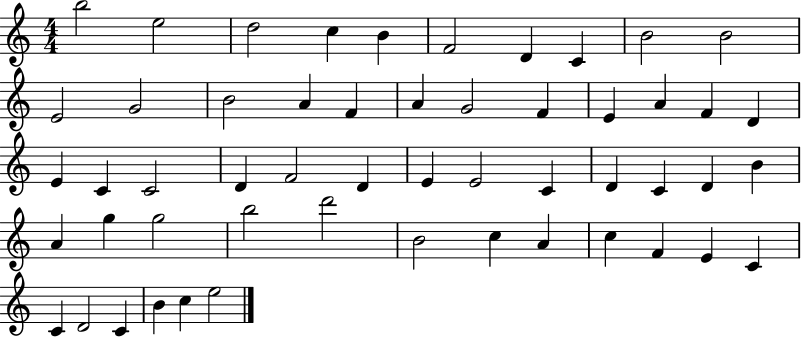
B5/h E5/h D5/h C5/q B4/q F4/h D4/q C4/q B4/h B4/h E4/h G4/h B4/h A4/q F4/q A4/q G4/h F4/q E4/q A4/q F4/q D4/q E4/q C4/q C4/h D4/q F4/h D4/q E4/q E4/h C4/q D4/q C4/q D4/q B4/q A4/q G5/q G5/h B5/h D6/h B4/h C5/q A4/q C5/q F4/q E4/q C4/q C4/q D4/h C4/q B4/q C5/q E5/h